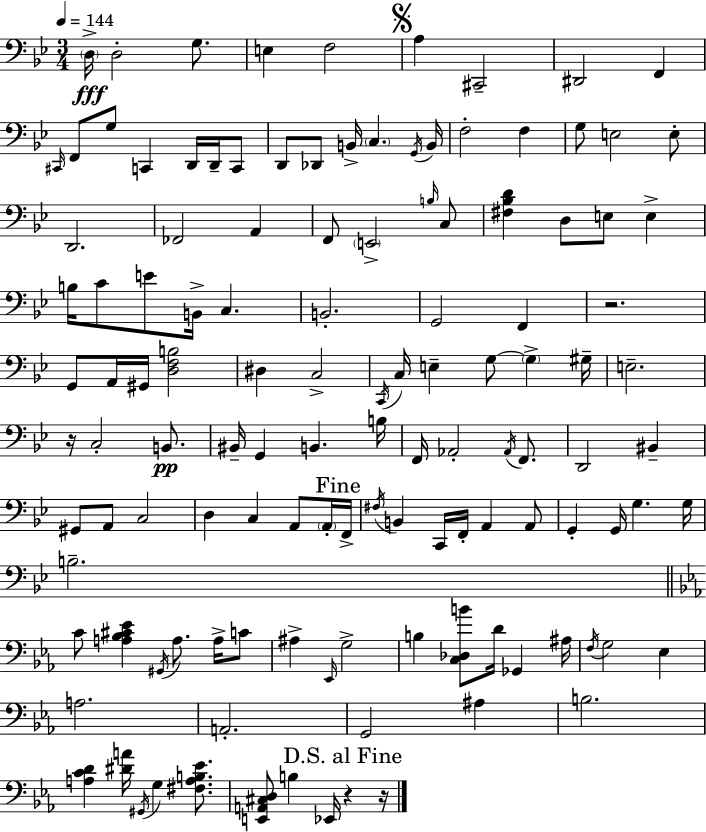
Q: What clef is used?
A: bass